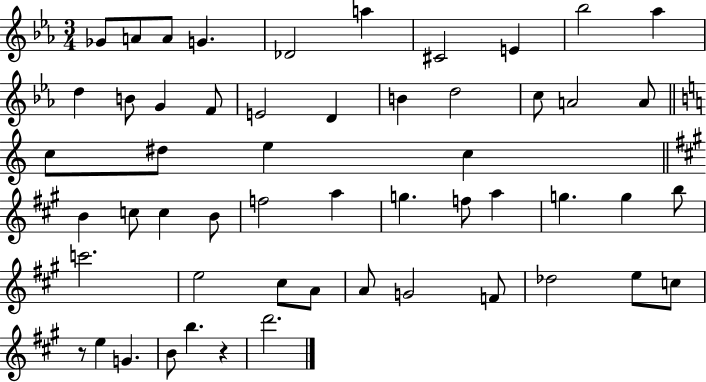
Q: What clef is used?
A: treble